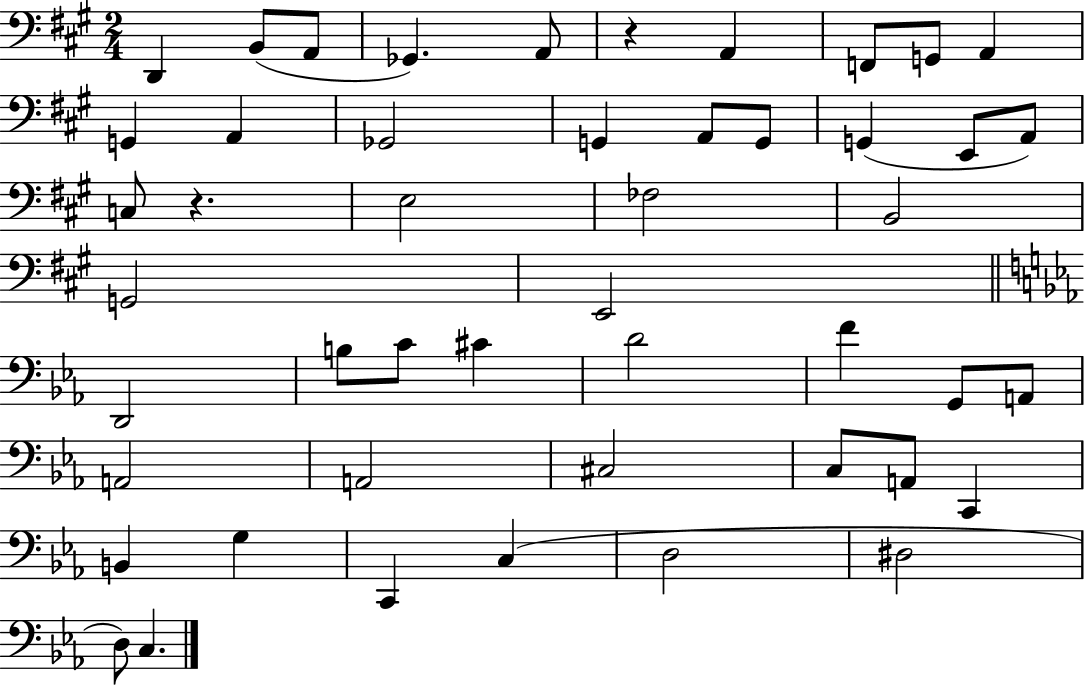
{
  \clef bass
  \numericTimeSignature
  \time 2/4
  \key a \major
  d,4 b,8( a,8 | ges,4.) a,8 | r4 a,4 | f,8 g,8 a,4 | \break g,4 a,4 | ges,2 | g,4 a,8 g,8 | g,4( e,8 a,8) | \break c8 r4. | e2 | fes2 | b,2 | \break g,2 | e,2 | \bar "||" \break \key ees \major d,2 | b8 c'8 cis'4 | d'2 | f'4 g,8 a,8 | \break a,2 | a,2 | cis2 | c8 a,8 c,4 | \break b,4 g4 | c,4 c4( | d2 | dis2 | \break d8) c4. | \bar "|."
}